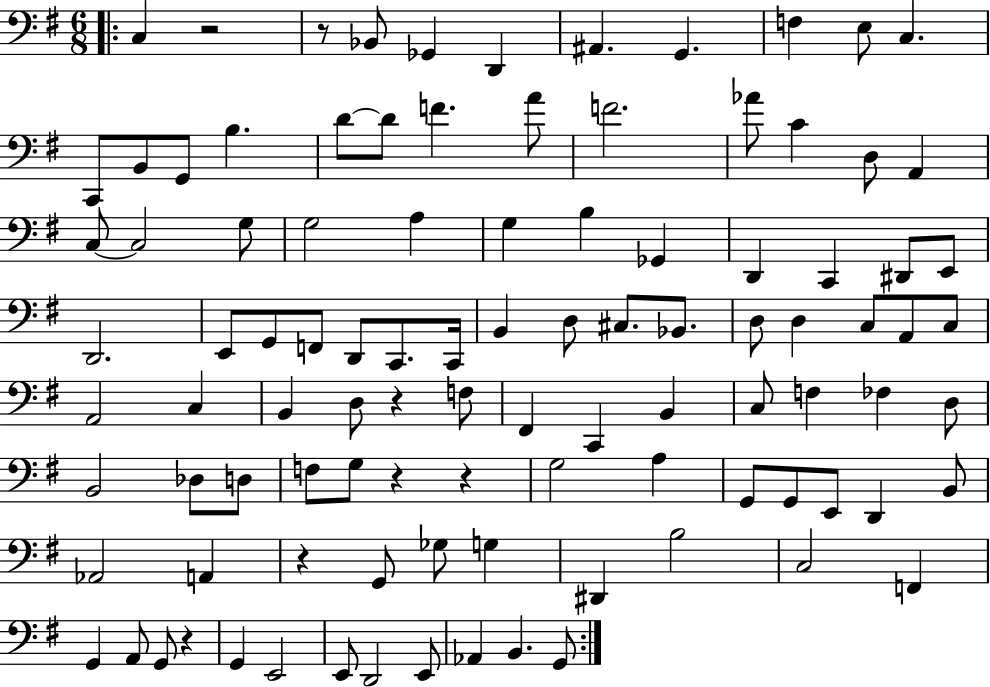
X:1
T:
M:6/8
L:1/8
K:G clef=bass
|: C,2 z4 | z _B,, _G,,2 D,,2 | ^A,,3 G,,3 | =F,2 E, C,3 |
C,, B,, G,, B,3 | D- D =F3 A | =F6 | _A C2 D, =A,,2 |
C,- C,4 G, | G,4 A,2 | G,2 B,2 _G,,2 | D,,2 C,,2 ^D,, E,, |
D,,6 | E,, G,, =F,, D,, C,,3/2 C,,/2 | B,,2 D, ^C,3/2 _B,,3/2 | D, D,2 C, A,, C, |
A,,4 C,2 | B,,2 D, z2 =F, | F,,2 C,,2 B,,2 | C, =F,2 _F,2 D, |
B,,4 _D, =D, | =F, G, z2 z2 | G,4 A,2 | G,, G,, E,, D,,2 B,, |
_A,,4 =A,,2 | z2 G,, _G, =G,2 | ^D,,2 B,4 | C,4 =F,,2 |
G,,2 A,, G,, z2 | G,,2 E,,4 | E,, D,,4 E,, | _A,,2 B,,3 G,, :|